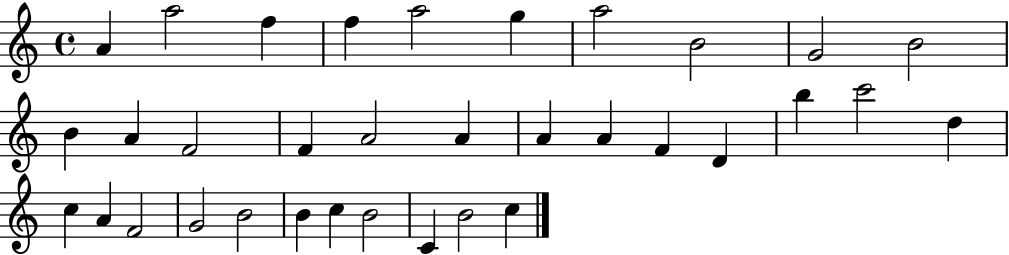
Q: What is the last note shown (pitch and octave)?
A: C5